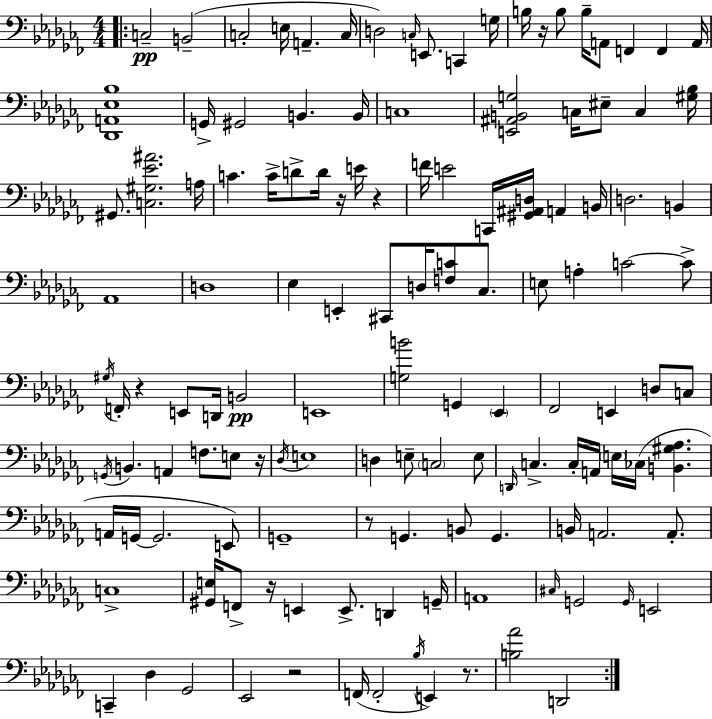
{
  \clef bass
  \numericTimeSignature
  \time 4/4
  \key aes \minor
  \repeat volta 2 { \bar ".|:" c2--\pp b,2--( | c2-. e16 a,4.-- c16 | d2) \grace { c16 } e,8. c,4 g16 | b16 r16 b8 b16-- a,8 f,4 f,4 a,16 | \break <des, a, ees bes>1 | g,16-> gis,2 b,4. b,16 | c1 | <e, ais, b, g>2 c16 eis8-- c4 <gis bes>16 | \break gis,8. <c gis ees' ais'>2. a16 | c'4. c'16-> d'8-> d'16 r16 e'16 r4 | f'16 e'2 c,16 <gis, ais, d>16 a,4 b,16 | d2. b,4 | \break aes,1 | d1 | ees4 e,4-. cis,8 d16 <f c'>8 ces8. | e8 a4-. c'2~ c'8-> | \break \acciaccatura { gis16 } f,16-. r4 e,8 d,16 b,2\pp | e,1 | <g b'>2 g,4 \parenthesize ees,4 | fes,2 e,4 d8 c8 | \break \acciaccatura { g,16 } b,4. a,4 f8. e8 r16 | \acciaccatura { des16 } e1 | d4 e8-- \parenthesize c2 e8 | \grace { d,16 } c4.-> c16-. a,16 \parenthesize e16 ces16( <b, gis aes>4. | \break a,16 g,16~ g,2. e,8) | g,1-- | r8 g,4. b,8 g,4. | b,16 a,2. a,8.-. | \break c1-> | <gis, e>16 f,8-> r16 e,4 e,8.-> d,4 g,16-- | a,1 | \grace { cis16 } g,2 \grace { g,16 } e,2 | \break c,4-- des4 ges,2 | ees,2 r2 | f,16( f,2-. \acciaccatura { bes16 } e,4) r8. | <b aes'>2 d,2 | \break }
}